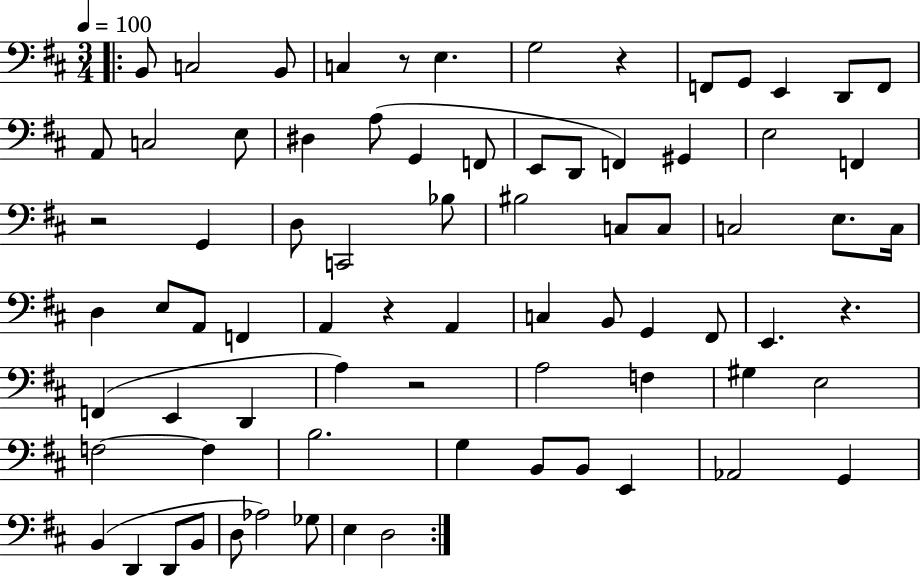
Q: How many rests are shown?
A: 6